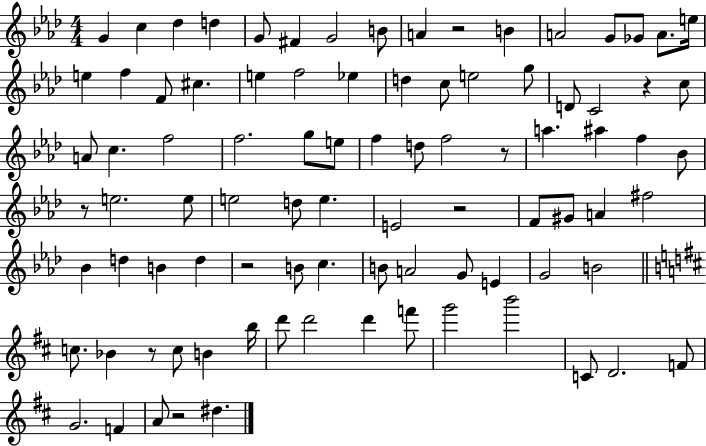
{
  \clef treble
  \numericTimeSignature
  \time 4/4
  \key aes \major
  g'4 c''4 des''4 d''4 | g'8 fis'4 g'2 b'8 | a'4 r2 b'4 | a'2 g'8 ges'8 a'8. e''16 | \break e''4 f''4 f'8 cis''4. | e''4 f''2 ees''4 | d''4 c''8 e''2 g''8 | d'8 c'2 r4 c''8 | \break a'8 c''4. f''2 | f''2. g''8 e''8 | f''4 d''8 f''2 r8 | a''4. ais''4 f''4 bes'8 | \break r8 e''2. e''8 | e''2 d''8 e''4. | e'2 r2 | f'8 gis'8 a'4 fis''2 | \break bes'4 d''4 b'4 d''4 | r2 b'8 c''4. | b'8 a'2 g'8 e'4 | g'2 b'2 | \break \bar "||" \break \key d \major c''8. bes'4 r8 c''8 b'4 b''16 | d'''8 d'''2 d'''4 f'''8 | g'''2 b'''2 | c'8 d'2. f'8 | \break g'2. f'4 | a'8 r2 dis''4. | \bar "|."
}